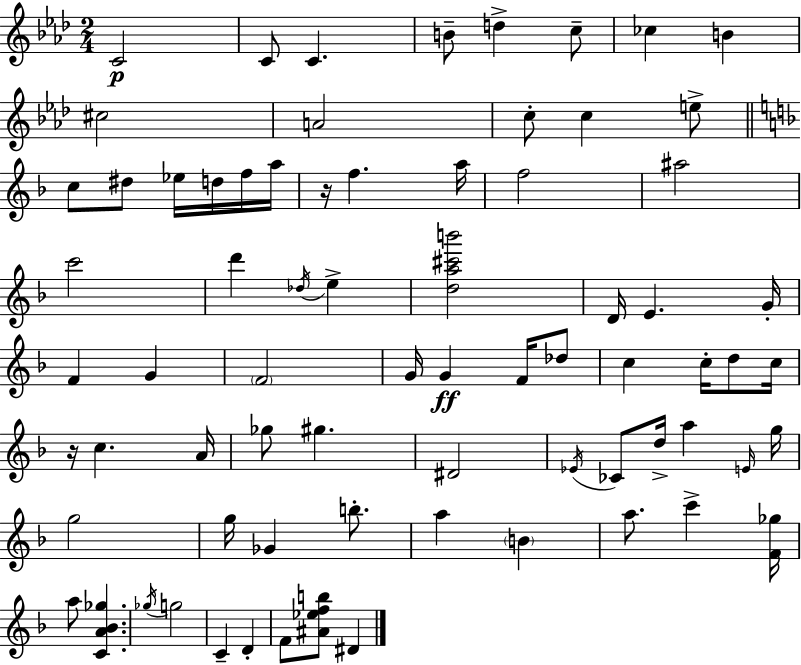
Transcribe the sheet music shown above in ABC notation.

X:1
T:
M:2/4
L:1/8
K:Fm
!p!C4 | C C3 | !tenuto!=B !accent!=d2 !tenuto!c | _c2 =B2 |
^c4 | =A4 | .c c2 !accent!=e ||
K:F
c ^d _e/2 =d/2 f/2 a/2 | z/2 f3 a/2 | f4 | ^a4 |
c'4 | d'2 {/_d/2} !accent!e2 | [da^c'=b']4 | D/2 E3 .G/2 |
F2 G2 | F4 | G/2 !ff!G2 F/2 _d | c2 .c/2 d c/2 |
z/2 c3 A/2 | _g ^g3 | ^D4 | {/_E/2} _C !accent!d/2 a2 {=E/2} g/2 |
g4 | g/2 _G2 .=b3/2 | a2 =B2 | a3/2 !accent!c'2 [F_g]/2 |
a [CAB_g]3 | {/_g/2} =g4 | !tenuto!C2 .D2 | F [^A_ef=b] ^D2 |]